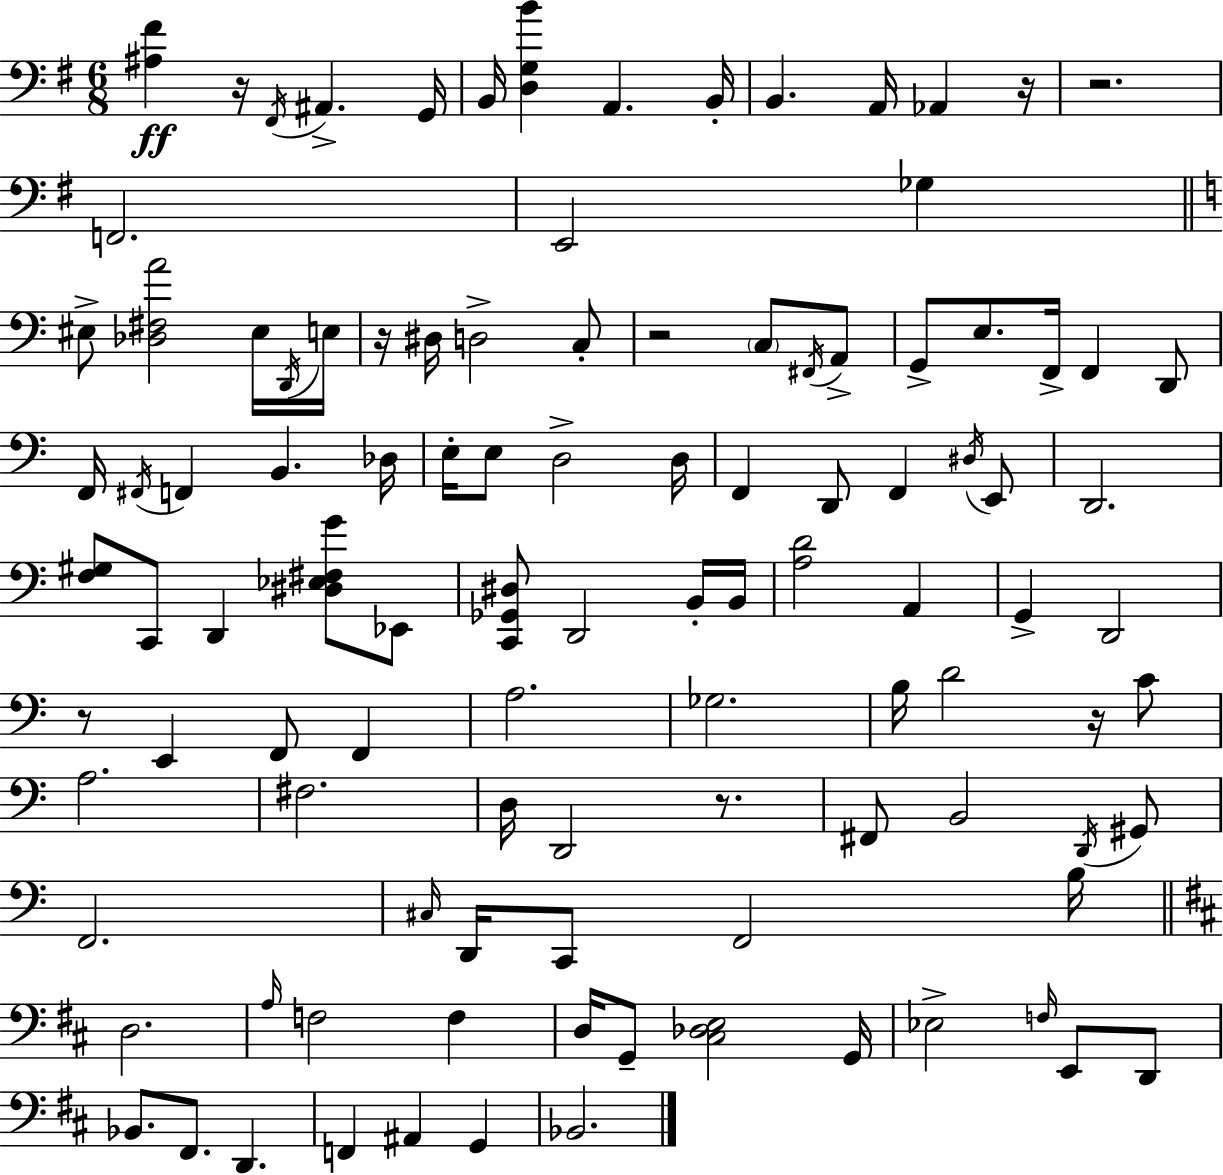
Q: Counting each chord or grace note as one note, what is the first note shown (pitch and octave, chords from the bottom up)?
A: [A#3,F#4]